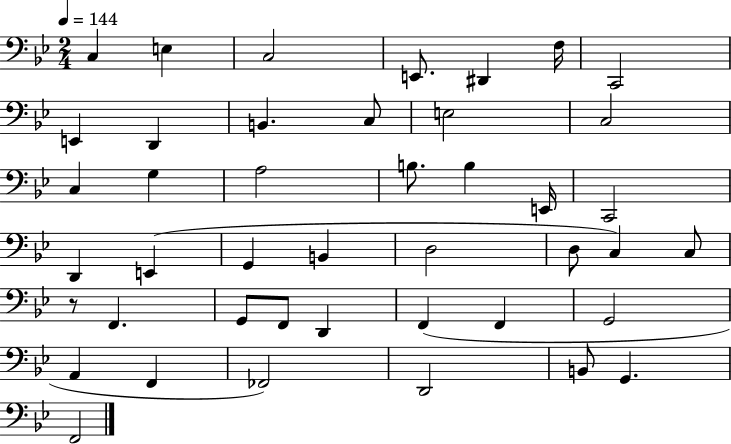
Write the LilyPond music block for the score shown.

{
  \clef bass
  \numericTimeSignature
  \time 2/4
  \key bes \major
  \tempo 4 = 144
  c4 e4 | c2 | e,8. dis,4 f16 | c,2 | \break e,4 d,4 | b,4. c8 | e2 | c2 | \break c4 g4 | a2 | b8. b4 e,16 | c,2 | \break d,4 e,4( | g,4 b,4 | d2 | d8 c4) c8 | \break r8 f,4. | g,8 f,8 d,4 | f,4( f,4 | g,2 | \break a,4 f,4 | fes,2) | d,2 | b,8 g,4. | \break f,2 | \bar "|."
}